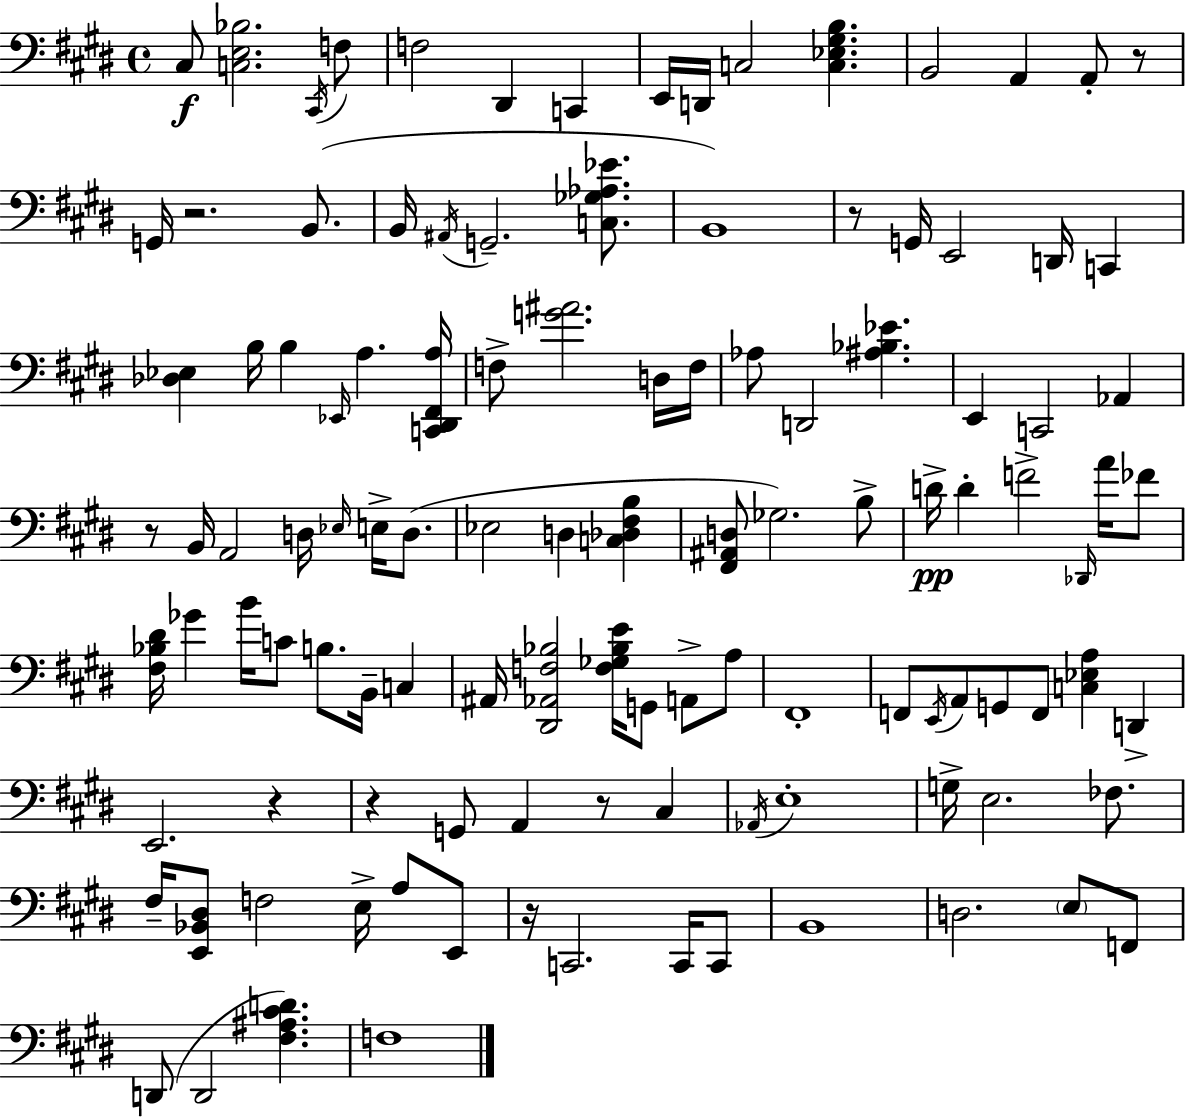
C#3/e [C3,E3,Bb3]/h. {C#2/s} F3/e F3/h D#2/q C2/q E2/s D2/s C3/h [C3,Eb3,G#3,B3]/q. B2/h A2/q A2/e R/e G2/s R/h. B2/e. B2/s {A#2/s} G2/h. [C3,Gb3,Ab3,Eb4]/e. B2/w R/e G2/s E2/h D2/s C2/q [Db3,Eb3]/q B3/s B3/q {Eb2/s} A3/q. [C2,D#2,F#2,A3]/s F3/e [G4,A#4]/h. D3/s F3/s Ab3/e D2/h [A#3,Bb3,Eb4]/q. E2/q C2/h Ab2/q R/e B2/s A2/h D3/s {Eb3/s} E3/s D3/e. Eb3/h D3/q [C3,Db3,F#3,B3]/q [F#2,A#2,D3]/e Gb3/h. B3/e D4/s D4/q F4/h {Db2/s} A4/s Fb4/e [F#3,Bb3,D#4]/s Gb4/q B4/s C4/e B3/e. B2/s C3/q A#2/s [D#2,Ab2,F3,Bb3]/h [F3,Gb3,Bb3,E4]/s G2/e A2/e A3/e F#2/w F2/e {E2/s} A2/e G2/e F2/e [C3,Eb3,A3]/q D2/q E2/h. R/q R/q G2/e A2/q R/e C#3/q {Ab2/s} E3/w G3/s E3/h. Fb3/e. F#3/s [E2,Bb2,D#3]/e F3/h E3/s A3/e E2/e R/s C2/h. C2/s C2/e B2/w D3/h. E3/e F2/e D2/e D2/h [F#3,A#3,C#4,D4]/q. F3/w